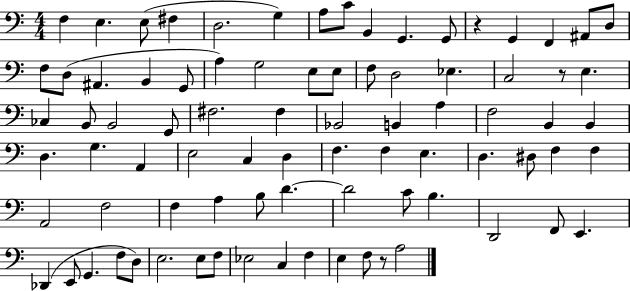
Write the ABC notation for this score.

X:1
T:
M:4/4
L:1/8
K:C clef=bass
F,2 E,3 (E, ^F,2 | D,6 G,2) | A, C B,,2 G,,3 G,, | z2 G,,2 F,,2 ^A,, D, |
F, (D, ^A,,3 B,,2 G,, | A,2) G,4 E, E, | F, D,4 _E,3 | C,4 z E,3 |
_C,2 B,, B,,4 G,, | ^F,6 ^F,2 | _B,,4 =B,,2 A,2 | F,4 B,,2 B,,2 |
D,3 G,3 A,,2 | E,4 C,2 D,2 | F,3 F,2 E,3 | D,3 ^D, F,2 F,2 |
A,,4 F,4 | F,2 A,2 B, D3- | D4 C B,3 | D,,4 F,, E,,3 |
(_D,,2 E,, G,,3 F, =D,) | E,6 E, F, | _E,4 C,2 F,2 | E,2 F, z A,4 |]